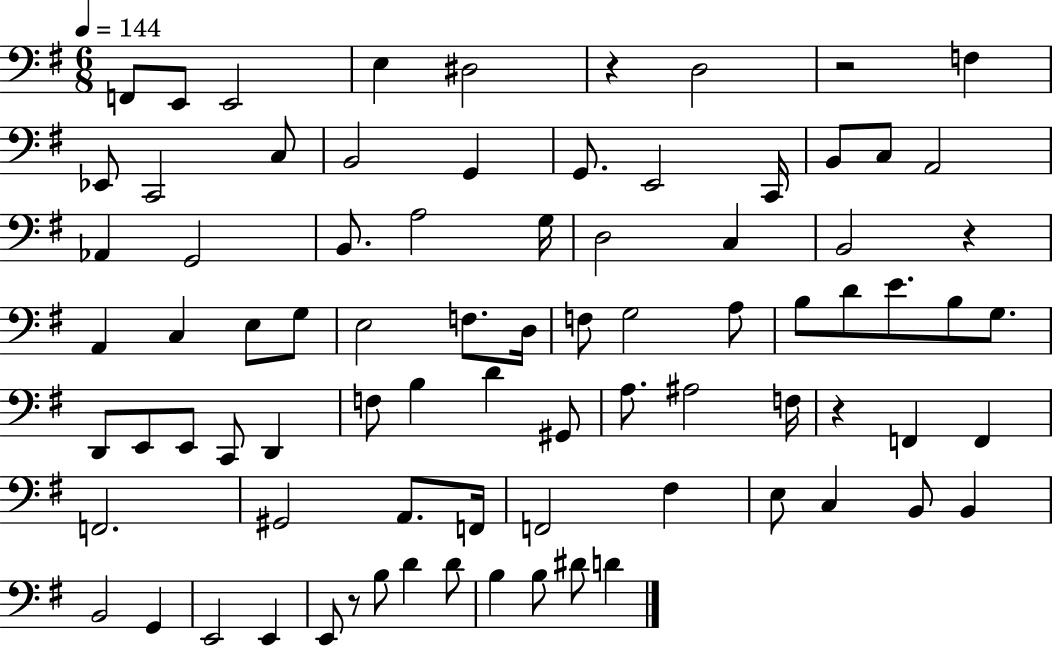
F2/e E2/e E2/h E3/q D#3/h R/q D3/h R/h F3/q Eb2/e C2/h C3/e B2/h G2/q G2/e. E2/h C2/s B2/e C3/e A2/h Ab2/q G2/h B2/e. A3/h G3/s D3/h C3/q B2/h R/q A2/q C3/q E3/e G3/e E3/h F3/e. D3/s F3/e G3/h A3/e B3/e D4/e E4/e. B3/e G3/e. D2/e E2/e E2/e C2/e D2/q F3/e B3/q D4/q G#2/e A3/e. A#3/h F3/s R/q F2/q F2/q F2/h. G#2/h A2/e. F2/s F2/h F#3/q E3/e C3/q B2/e B2/q B2/h G2/q E2/h E2/q E2/e R/e B3/e D4/q D4/e B3/q B3/e D#4/e D4/q